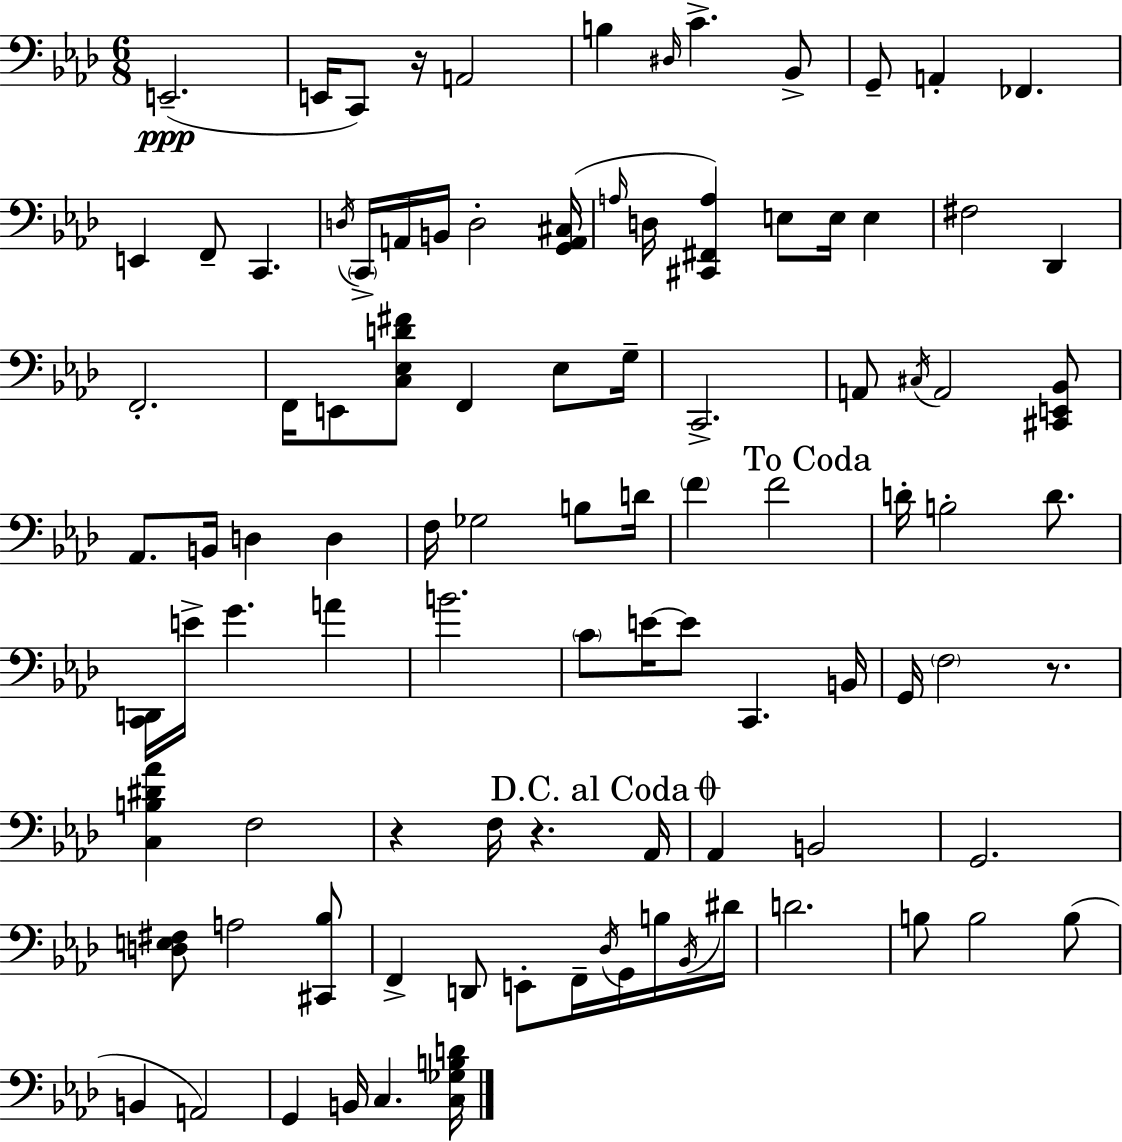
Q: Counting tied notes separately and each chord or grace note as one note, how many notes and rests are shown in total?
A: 98